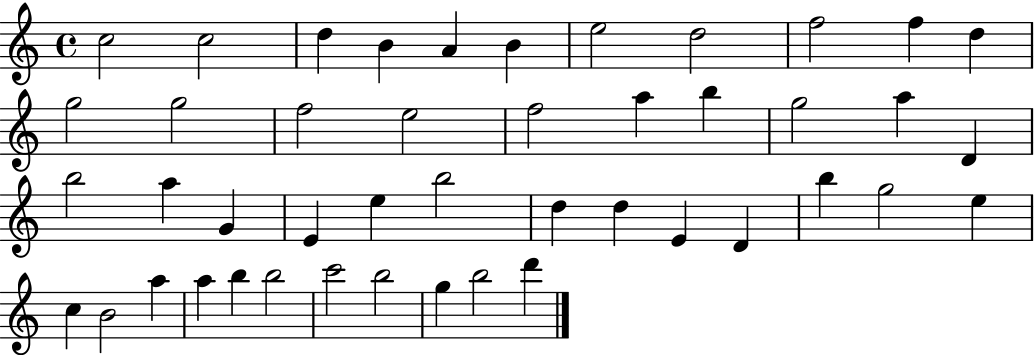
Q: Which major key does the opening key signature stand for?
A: C major